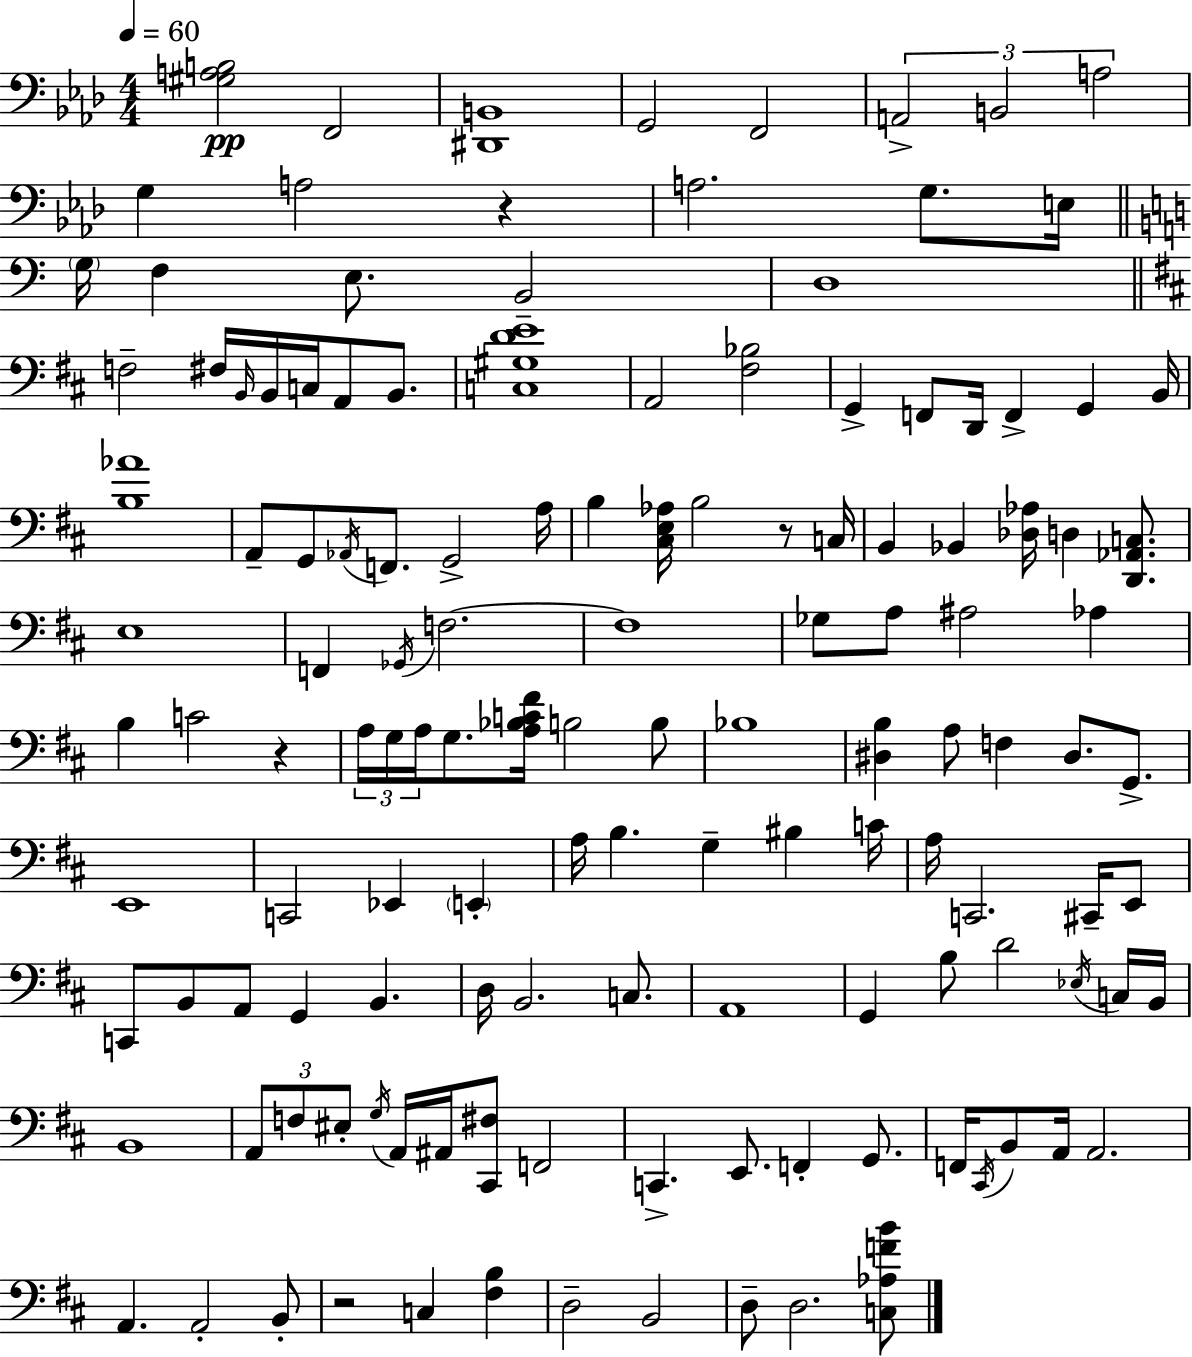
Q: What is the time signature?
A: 4/4